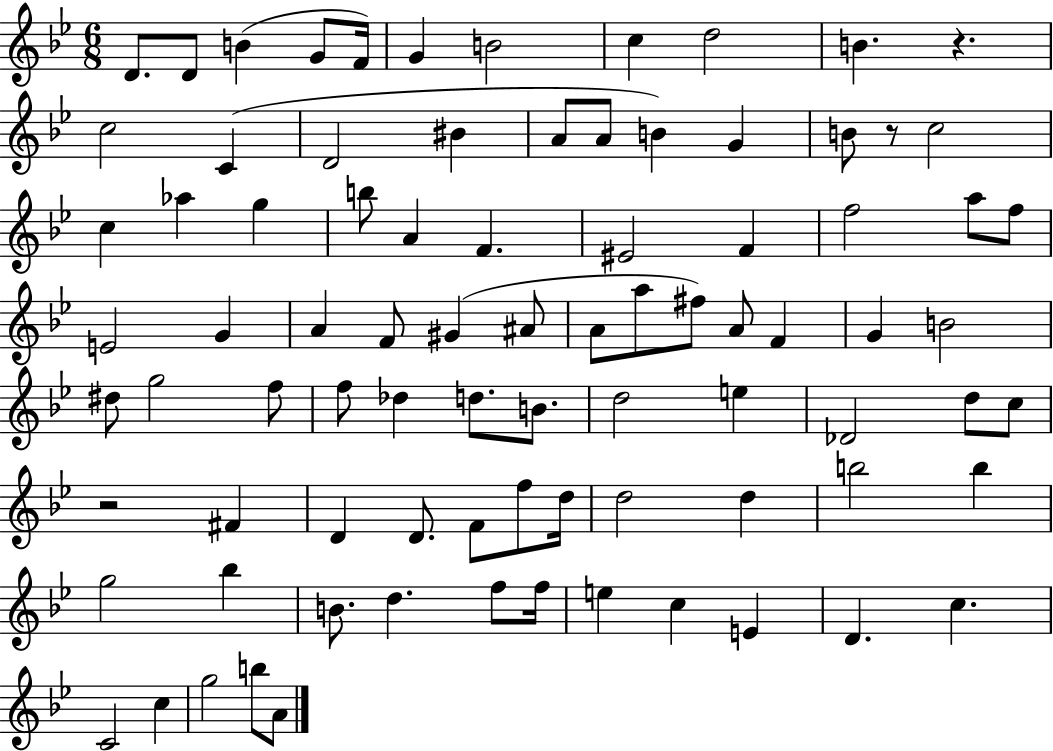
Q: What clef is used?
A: treble